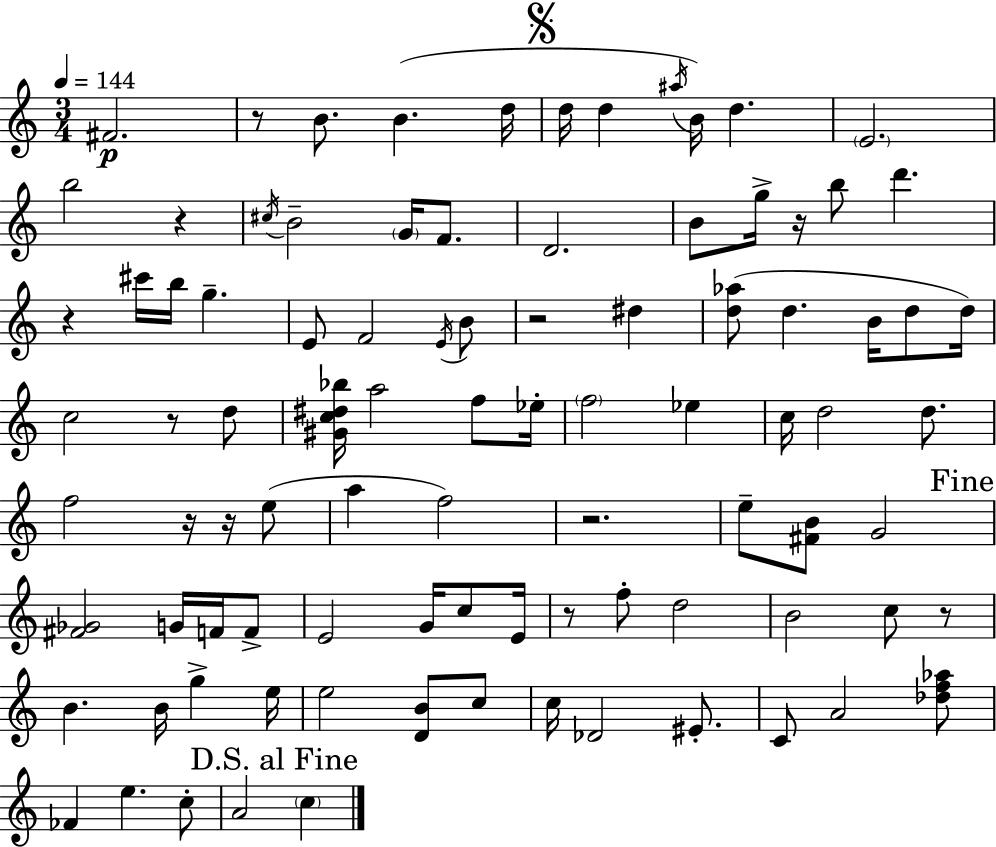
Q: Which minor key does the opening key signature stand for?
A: A minor